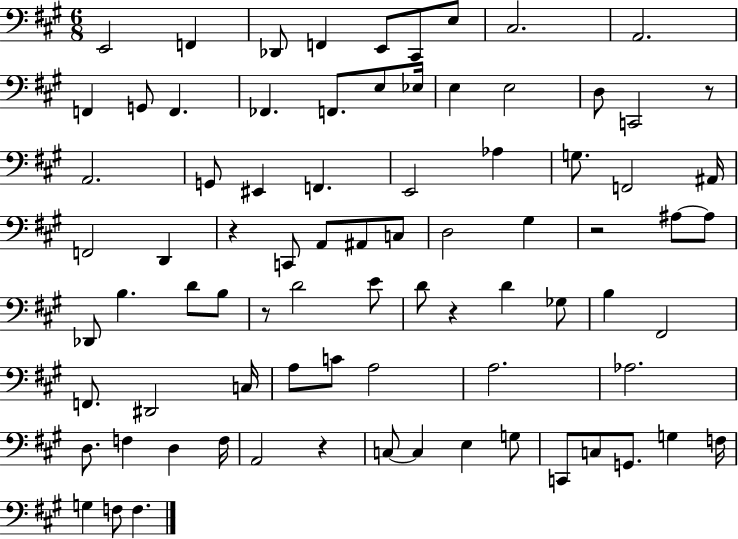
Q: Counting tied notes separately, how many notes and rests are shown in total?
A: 81